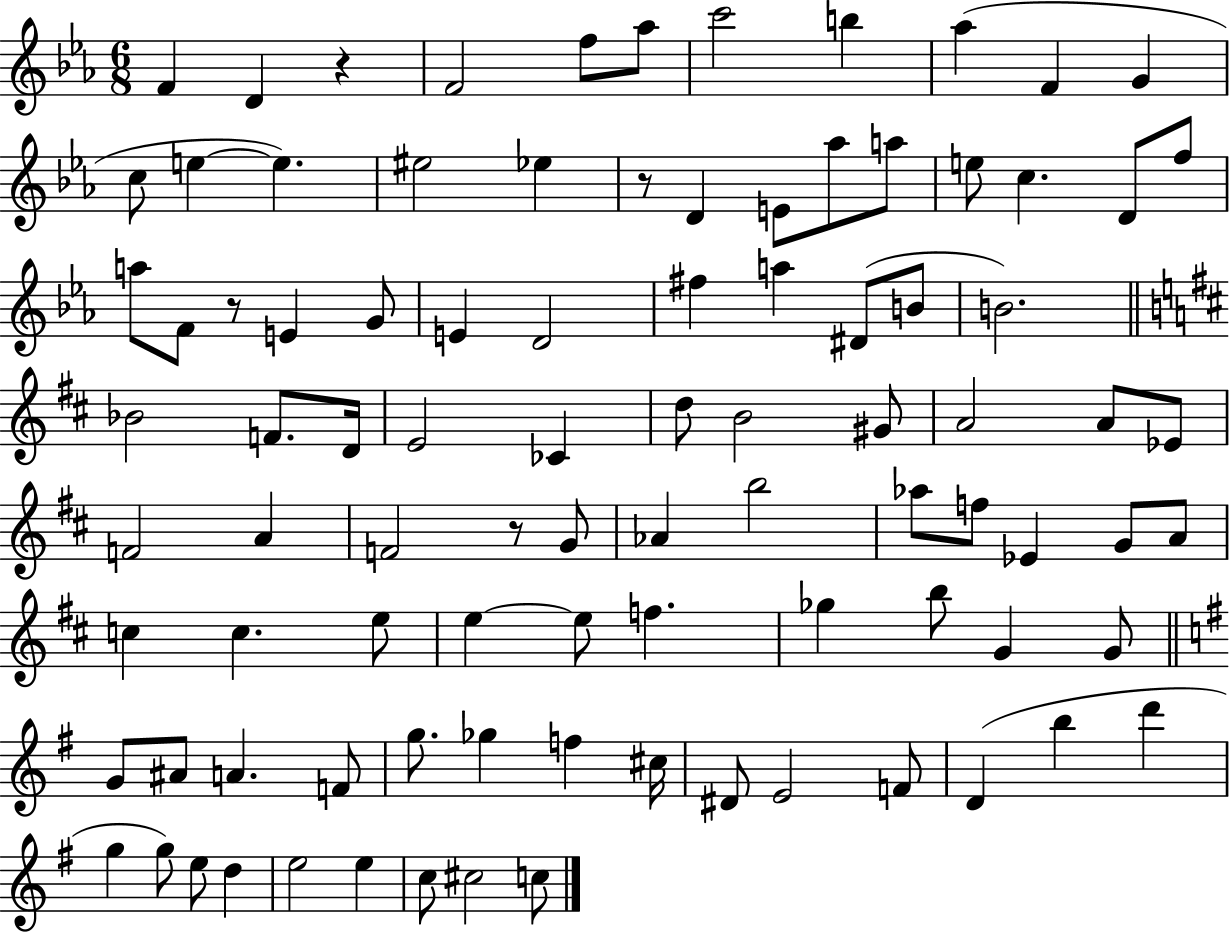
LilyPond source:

{
  \clef treble
  \numericTimeSignature
  \time 6/8
  \key ees \major
  f'4 d'4 r4 | f'2 f''8 aes''8 | c'''2 b''4 | aes''4( f'4 g'4 | \break c''8 e''4~ e''4.) | eis''2 ees''4 | r8 d'4 e'8 aes''8 a''8 | e''8 c''4. d'8 f''8 | \break a''8 f'8 r8 e'4 g'8 | e'4 d'2 | fis''4 a''4 dis'8( b'8 | b'2.) | \break \bar "||" \break \key d \major bes'2 f'8. d'16 | e'2 ces'4 | d''8 b'2 gis'8 | a'2 a'8 ees'8 | \break f'2 a'4 | f'2 r8 g'8 | aes'4 b''2 | aes''8 f''8 ees'4 g'8 a'8 | \break c''4 c''4. e''8 | e''4~ e''8 f''4. | ges''4 b''8 g'4 g'8 | \bar "||" \break \key e \minor g'8 ais'8 a'4. f'8 | g''8. ges''4 f''4 cis''16 | dis'8 e'2 f'8 | d'4( b''4 d'''4 | \break g''4 g''8) e''8 d''4 | e''2 e''4 | c''8 cis''2 c''8 | \bar "|."
}